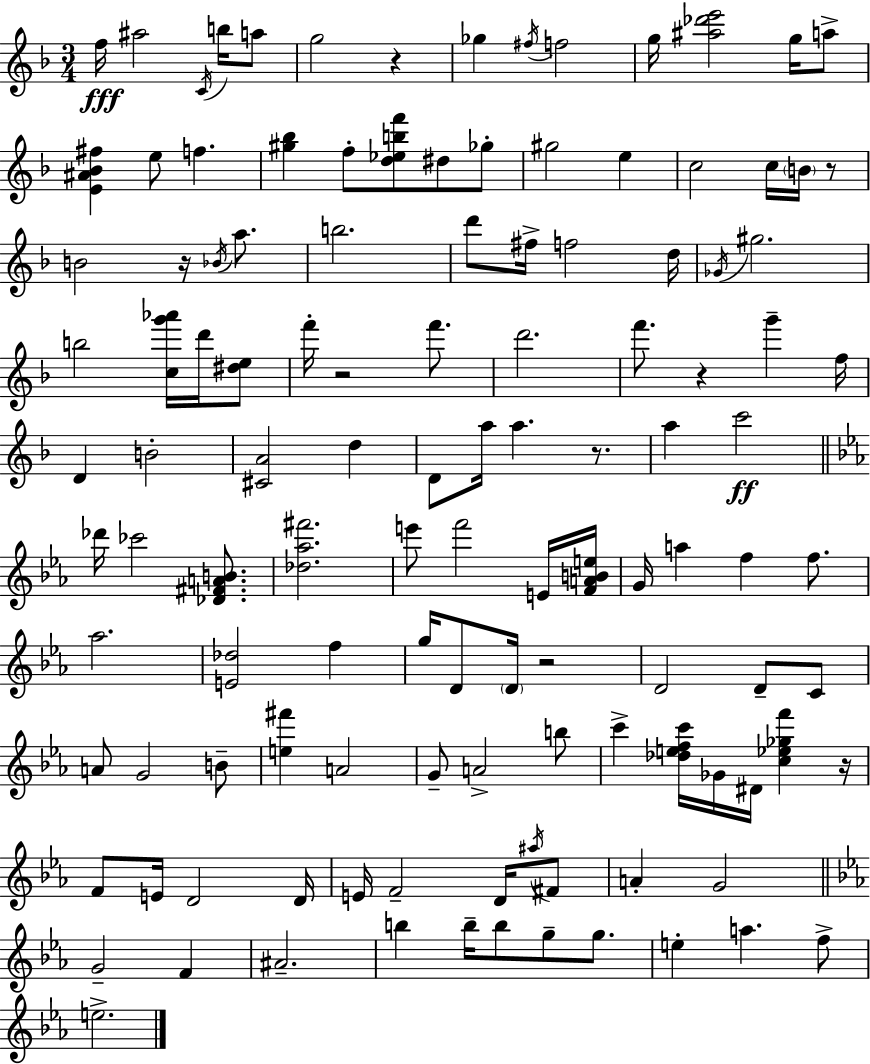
X:1
T:
M:3/4
L:1/8
K:F
!fff!f/2 ^a4 {/C/2} =b/2 =a | g4 z2 | _g2 {/^f/2} =f4 | g/2 [^a_d'e']4 g/2 !accent!=a |
[E^AB^f]2 e =f3 | [^gb]2 .f [d_e=bf'] ^d ._g | ^g4 e2 | c4 c/2 =B/2 z |
=B4 z/2 {/_B/2} a3/2 | =b6 | d' !accent!^f/2 =f4 d/2 | {/_G/2} ^g6 |
=b4 [cg'_a']/2 d'/2 [^de] | .f'/2 z4 f'3/2 | d'6 | f'3/2 z2 !tenuto!g'2 f/2 |
D2 .=B4 | [^CA]4 d2 | D a/2 a3 z3/2 | a2 !ff!c'4 ||
K:Eb
_d'/2 _c'4 [_D^F=A=B]3/2 | [_da^f']6 | =e' f'4 =E/2 [F=A=B=e]/2 | G/2 =a2 f2 f3/2 |
a6 | [=E_d]4 f2 | g/2 D D/2 z4 | D4 !tenuto!D C |
=A G4 !tenuto!=B | [=e^f']2 =A4 | !tenuto!G !accent!=A4 =b | !accent!c'2 [_d=efc']/2 _G/2 ^D/2 [c_e_gf']2 z/2 |
F =E/2 D4 D/2 | =E/2 !tenuto!F4 D/2 {/^a/2} ^F | .=A2 G4 ||
K:Cm
!tenuto!G4 F2 | !tenuto!^A6 | =b2 !tenuto!=b/2 =b !tenuto!g g3/2 | .=e2 =a3 !accent!f |
!accent!=e6 |]